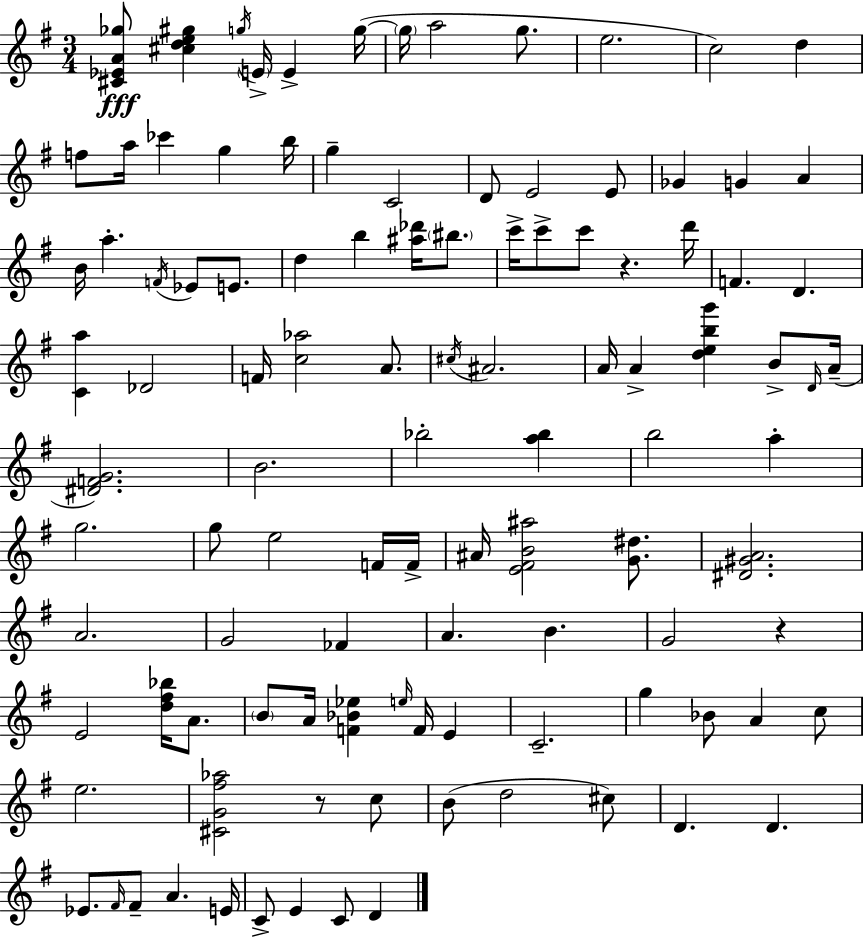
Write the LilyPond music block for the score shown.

{
  \clef treble
  \numericTimeSignature
  \time 3/4
  \key g \major
  <cis' ees' a' ges''>8\fff <cis'' d'' e'' gis''>4 \acciaccatura { g''16 } \parenthesize e'16-> e'4-> g''16~( | \parenthesize g''16 a''2 g''8. | e''2. | c''2) d''4 | \break f''8 a''16 ces'''4 g''4 b''16 | g''4-- c'2 | d'8 e'2 e'8 | ges'4 g'4 a'4 | \break b'16 a''4.-. \acciaccatura { f'16 } ees'8 e'8. | d''4 b''4 <ais'' des'''>16 \parenthesize bis''8. | c'''16-> c'''8-> c'''8 r4. d'''16 | f'4. d'4. | \break <c' a''>4 des'2 | f'16 <c'' aes''>2 a'8. | \acciaccatura { cis''16 } ais'2. | a'16 a'4-> <d'' e'' b'' g'''>4 b'8-> \grace { d'16 }( a'16-- | \break <dis' f' g'>2.) | b'2. | bes''2-. <a'' bes''>4 | b''2 a''4-. | \break g''2. | g''8 e''2 f'16 f'16-> | ais'16 <e' fis' b' ais''>2 <g' dis''>8. | <dis' gis' a'>2. | \break a'2. | g'2 fes'4 | a'4. b'4. | g'2 r4 | \break e'2 <d'' fis'' bes''>16 a'8. | \parenthesize b'8 a'16 <f' bes' ees''>4 \grace { e''16 } f'16 e'4 | c'2.-- | g''4 bes'8 a'4 c''8 | \break e''2. | <cis' g' fis'' aes''>2 r8 c''8 | b'8( d''2 cis''8) | d'4. d'4. | \break ees'8. \grace { fis'16 } fis'8-- a'4. e'16 | c'8-> e'4 c'8 d'4 | \bar "|."
}